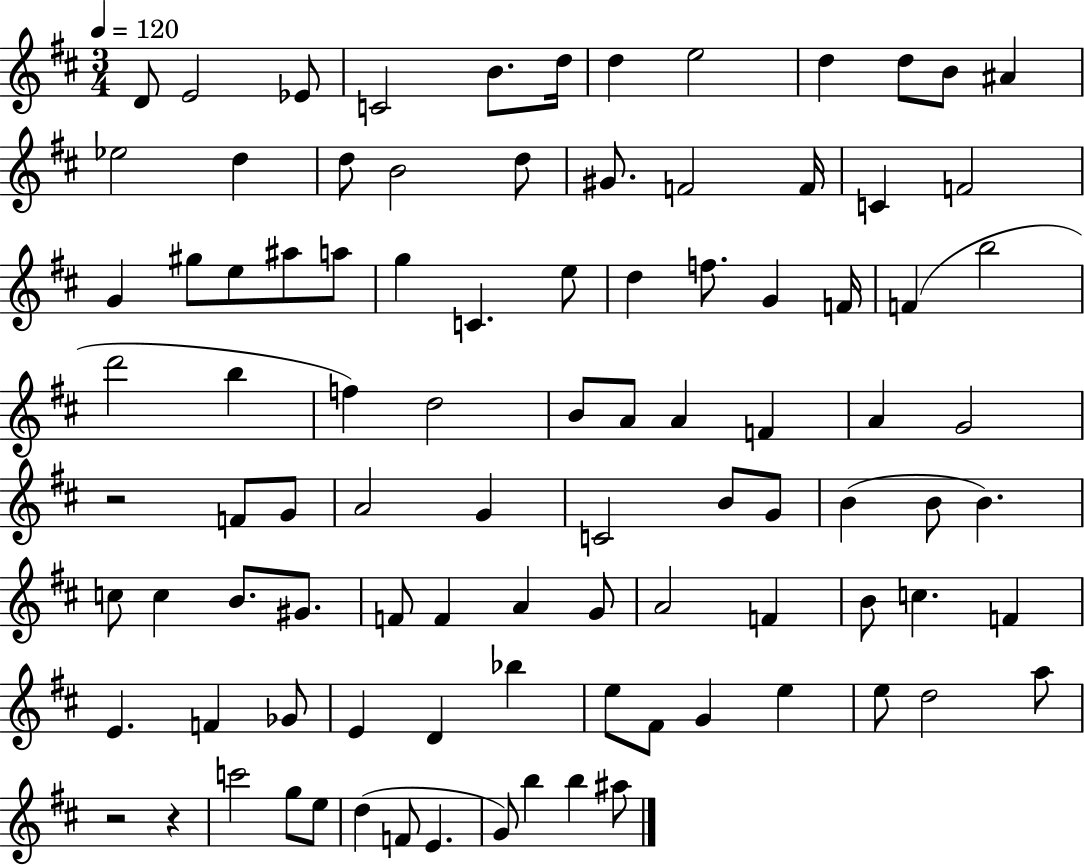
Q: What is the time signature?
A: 3/4